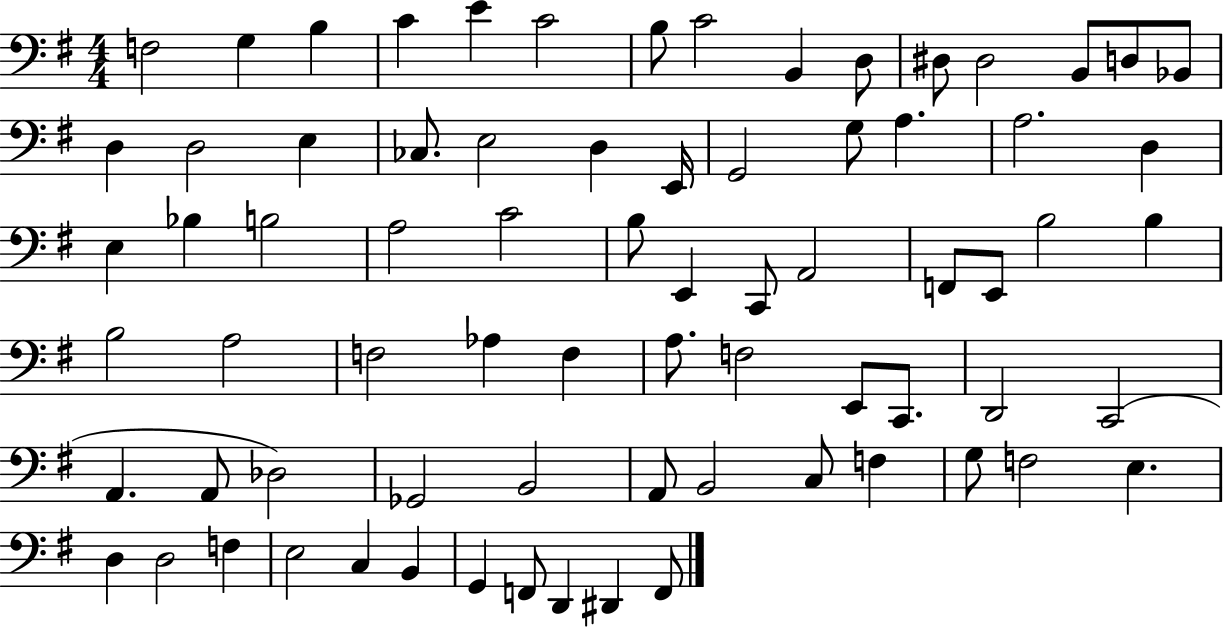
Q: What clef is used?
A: bass